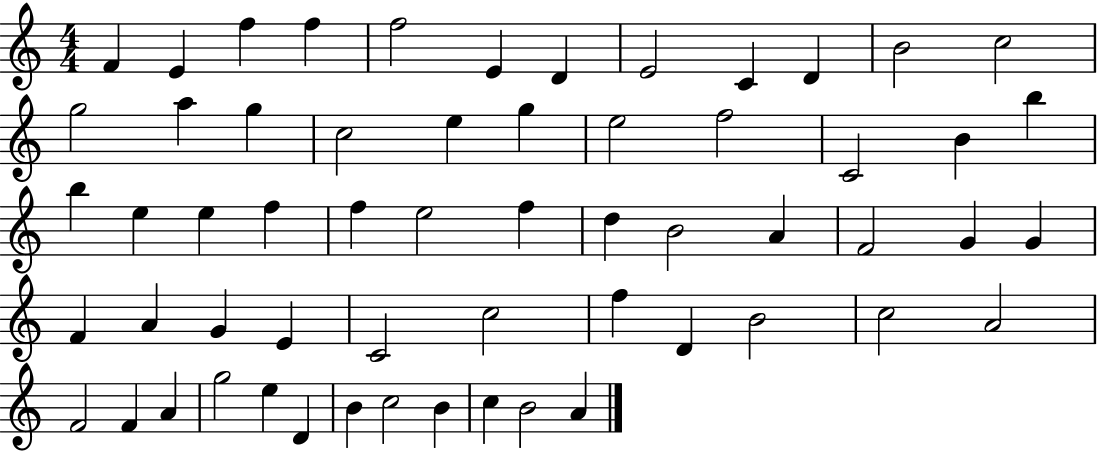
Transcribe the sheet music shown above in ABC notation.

X:1
T:
M:4/4
L:1/8
K:C
F2 E2 f2 f2 | f4 E2 D2 | E4 C2 D2 | B4 c4 |
g4 a2 g2 | c4 e2 g2 | e4 f4 | C4 B2 b2 |
b2 e2 e2 f2 | f2 e4 f2 | d2 B4 A2 | F4 G2 G2 |
F2 A2 G2 E2 | C4 c4 | f2 D2 B4 | c4 A4 |
F4 F2 A2 | g4 e2 D2 | B2 c4 B2 | c2 B4 A2 |]